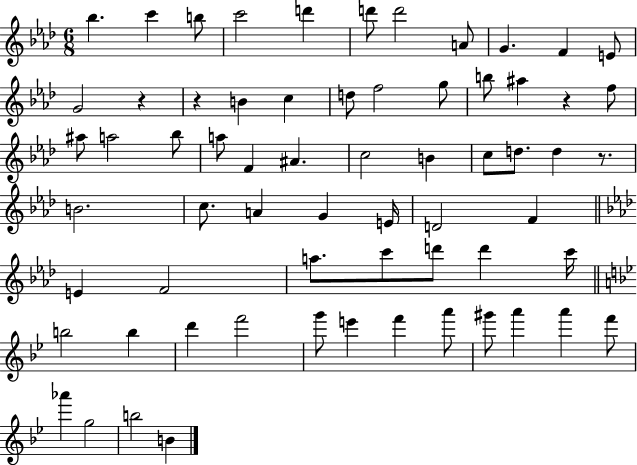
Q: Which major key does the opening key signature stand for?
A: Ab major